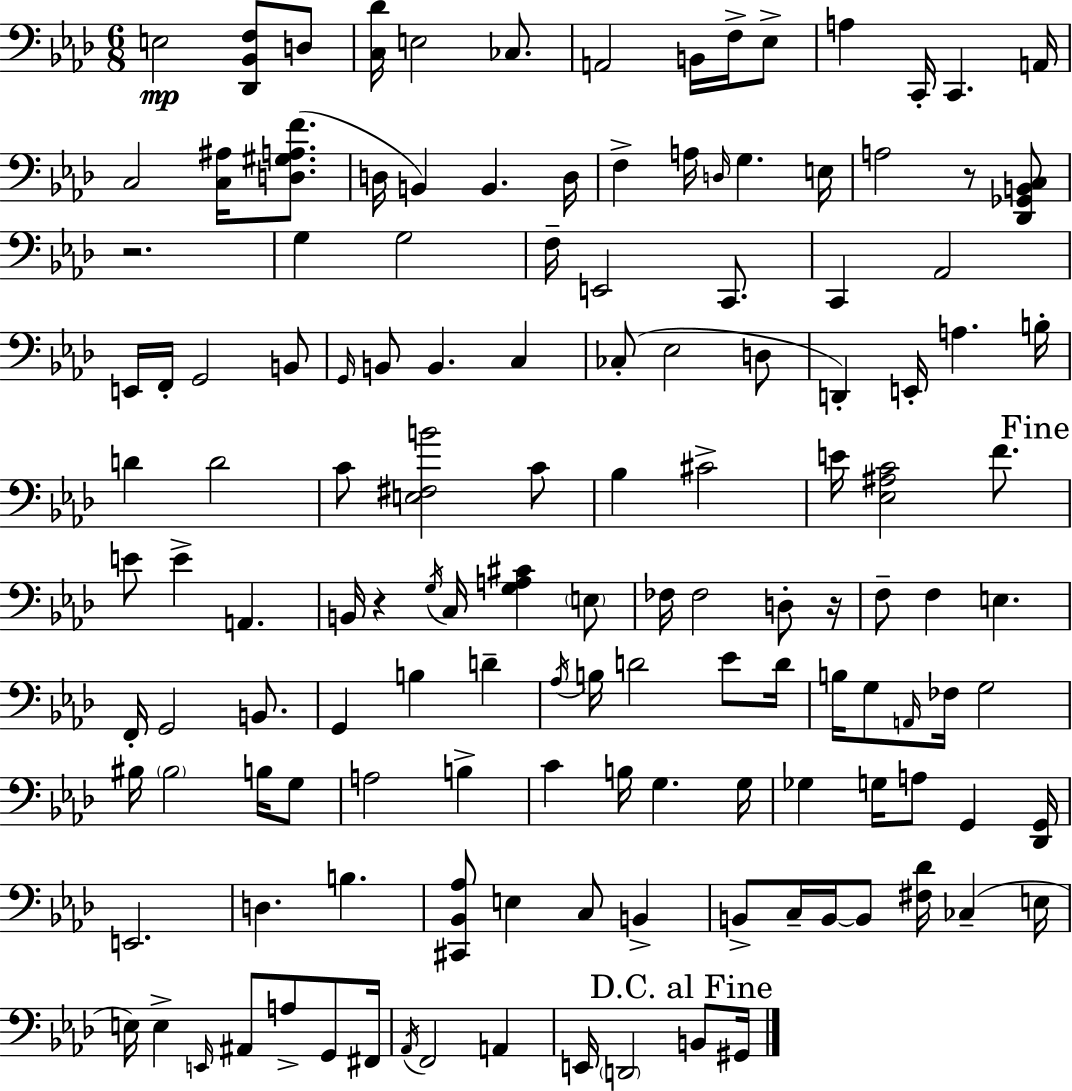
X:1
T:
M:6/8
L:1/8
K:Ab clef=bass
!mp!=E,4 [D,,B,,F,] =D, | [C,D]/2 =E,4 _C,3/2 | =A,,4 =B,,/2 !accent!F,/2 !accent!E, | =A,2 .C,,/2 C,,3 =A,,/2 |
C,4 [C,^A,]/2 ([=D,^G,=A,F]3/2 | =D,/2 =B,,2) =B,,3 =D,/2 | !accent!F,2 =A,/2 {=D,/2} G,3 =E,/2 | =A,4 z [D,,_G,,=B,,C,] |
z6 | G,2 G,4 | !tenuto!F,/2 =E,,4 C,,3/2 | C,,2 A,,4 |
=E,,/2 .F,,/2 G,,4 =B,, | {G,,/2} =B,, =B,,3 C,2 | (._C, E,4 =D, | .=D,,2) .=E,,/2 =A,3 .=B,/2 |
=D2 =D4 | C [=E,^F,=B]4 C | B,2 !accent!^C4 | =E/2 [_E,^A,C]4 F3/2 "^Fine"|
=E !accent!=E2 =A,,3 | =B,,/2 z2 {/G,/2} C,/2 [G,=A,^C]2 =E, | _F,/2 _F,4 .=D, z/2 | !tenuto!F, F,2 =E,3 |
.F,,/2 G,,4 =B,,3/2 | G,,2 =B,2 !tenuto!=D2 | {/A,/2} =B,/2 =D4 E =D/2 | =B,/2 G, {=A,,/2} _F,/2 G,4 |
^B,/2 ^B,4 =B,/2 G, | =A,4 !accent!=B,2 | C2 =B,/2 G,3 G,/2 | _G,2 =G,/2 =A, =G,,2 [D,,=G,,]/2 |
=E,,6 | =D,3 =B,3 | [^C,,B,,A,] =E,2 =C, !accent!=B,,2 | !accent!=B,, !tenuto!C,/2 =B,,/2- =B,, [^F,D]/2 (!tenuto!_C,2 =E,/2 |
=E,/2) !accent!=E,2 {=E,,/2} ^A,, !accent!=A, G,, ^F,,/2 | {/A,,/2} F,,4 =A,,2 | =E,,/2 =D,,4 =B,, ^G,,/2 "^D.C. al Fine"|]